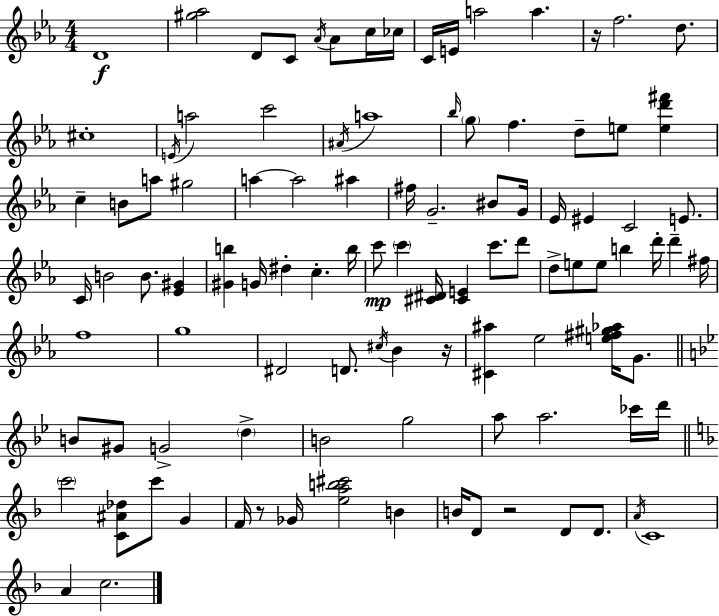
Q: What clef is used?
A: treble